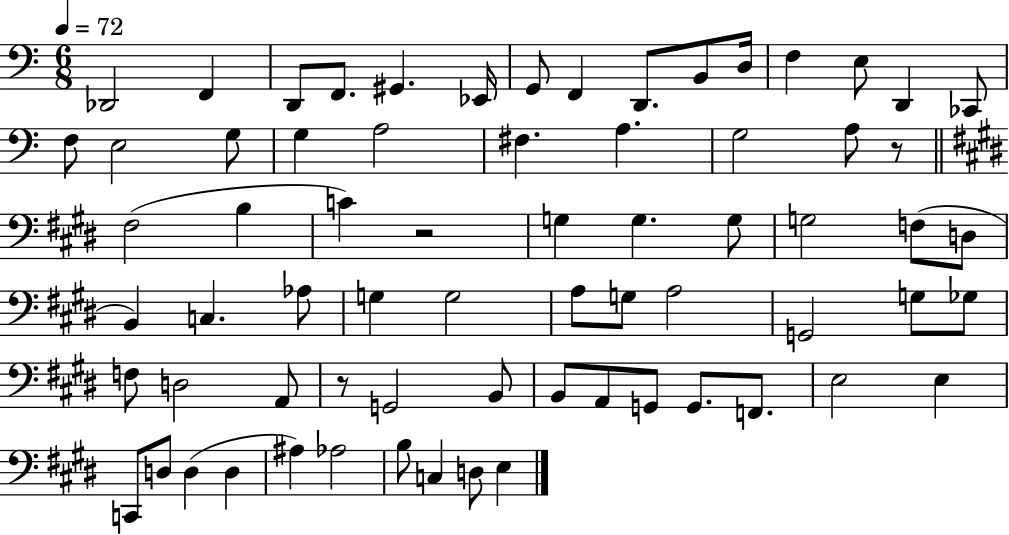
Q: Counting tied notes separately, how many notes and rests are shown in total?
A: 69